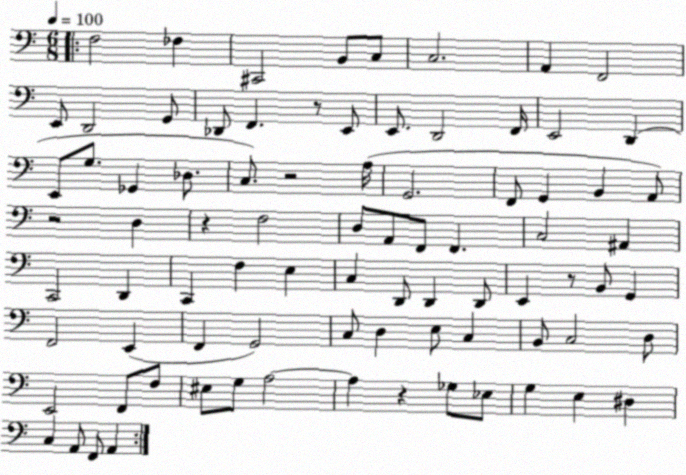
X:1
T:
M:6/8
L:1/8
Q:1/4=100
K:C clef=bass
|: F,4 _F,2 | ^C,,4 B,, =C, | C,6 | A,,2 F,,4 |
E,, D,,4 G,, | _D,, F,,3 z E,, | E,,3/2 D,,4 F,,/2 | E,,4 (D,,2 |
E,, G,3/2 _G,,2 _D,3/2 | C,3/2) z4 (A,/2 | G,,6 | F,, G,,2 B,,2 A,,) |
z4 D,2 | z2 F,4 | D, A,, F,, F,,3 | C,4 ^A,,2 |
C,,4 D,,2 | C,,2 F,2 E,2 | C,2 D,, D,,2 D,, | E,,2 z B,, G,,2 |
F,,4 (E,,2 | F,,2 G,,4) | C, D,2 E, C,2 | B,, C,4 D, |
E,,4 F,, F, | ^E, G, A,4- | A,2 z2 _G, _E, | G,2 E,2 ^D,2 |
C,2 A,, F,, A,,2 :|